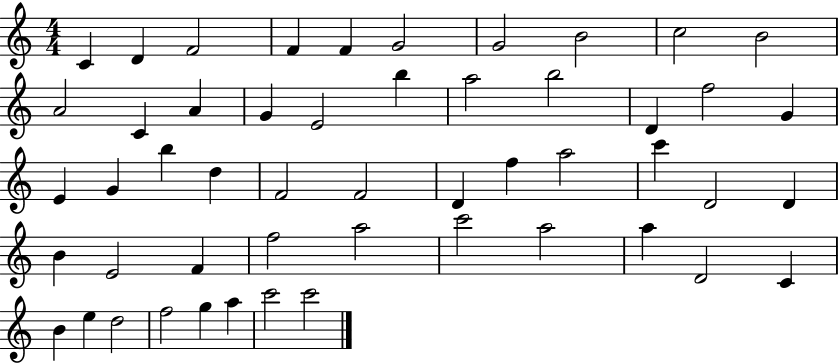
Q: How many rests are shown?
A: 0